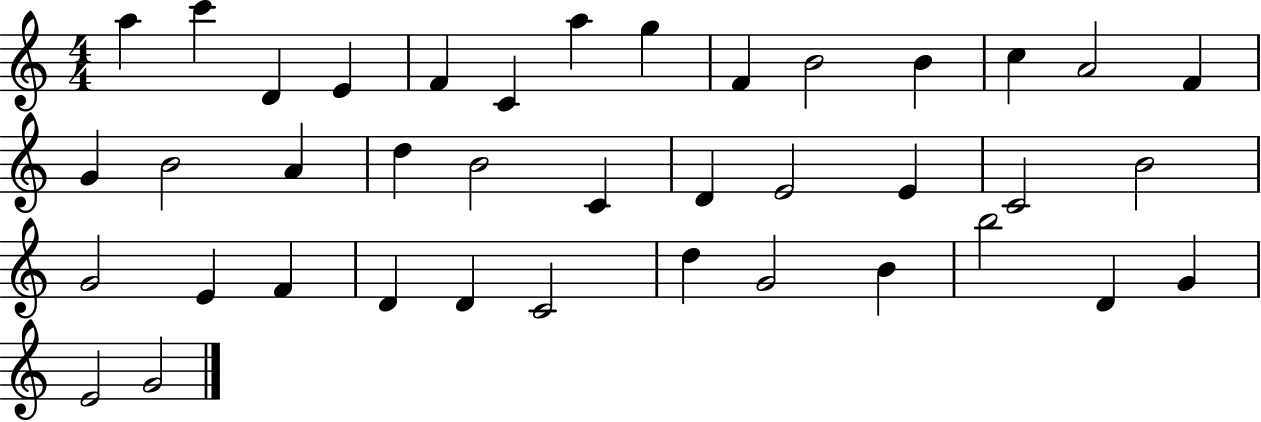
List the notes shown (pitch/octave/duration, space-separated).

A5/q C6/q D4/q E4/q F4/q C4/q A5/q G5/q F4/q B4/h B4/q C5/q A4/h F4/q G4/q B4/h A4/q D5/q B4/h C4/q D4/q E4/h E4/q C4/h B4/h G4/h E4/q F4/q D4/q D4/q C4/h D5/q G4/h B4/q B5/h D4/q G4/q E4/h G4/h